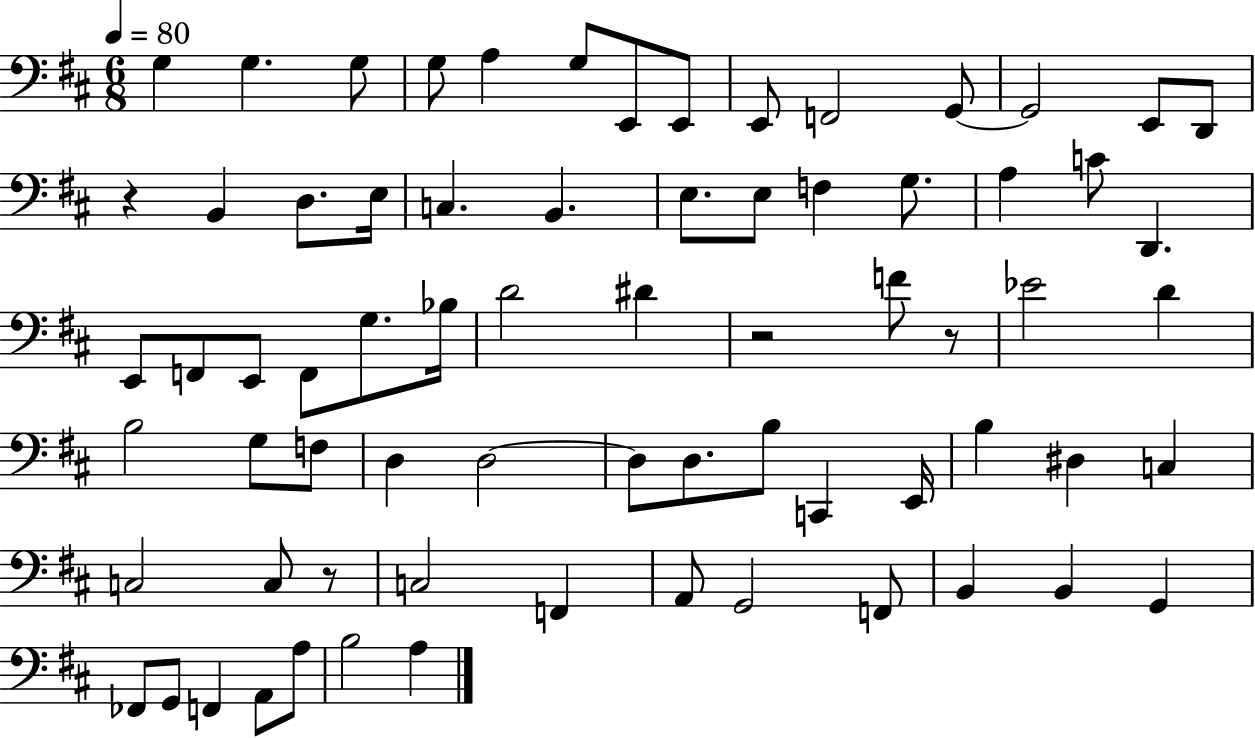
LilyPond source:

{
  \clef bass
  \numericTimeSignature
  \time 6/8
  \key d \major
  \tempo 4 = 80
  g4 g4. g8 | g8 a4 g8 e,8 e,8 | e,8 f,2 g,8~ | g,2 e,8 d,8 | \break r4 b,4 d8. e16 | c4. b,4. | e8. e8 f4 g8. | a4 c'8 d,4. | \break e,8 f,8 e,8 f,8 g8. bes16 | d'2 dis'4 | r2 f'8 r8 | ees'2 d'4 | \break b2 g8 f8 | d4 d2~ | d8 d8. b8 c,4 e,16 | b4 dis4 c4 | \break c2 c8 r8 | c2 f,4 | a,8 g,2 f,8 | b,4 b,4 g,4 | \break fes,8 g,8 f,4 a,8 a8 | b2 a4 | \bar "|."
}